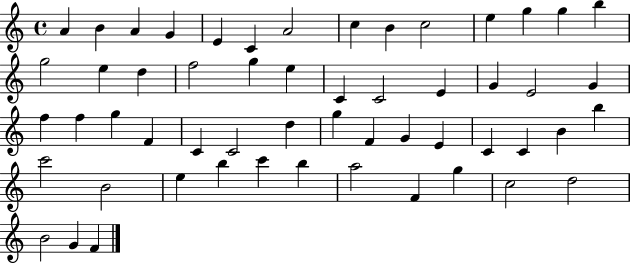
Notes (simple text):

A4/q B4/q A4/q G4/q E4/q C4/q A4/h C5/q B4/q C5/h E5/q G5/q G5/q B5/q G5/h E5/q D5/q F5/h G5/q E5/q C4/q C4/h E4/q G4/q E4/h G4/q F5/q F5/q G5/q F4/q C4/q C4/h D5/q G5/q F4/q G4/q E4/q C4/q C4/q B4/q B5/q C6/h B4/h E5/q B5/q C6/q B5/q A5/h F4/q G5/q C5/h D5/h B4/h G4/q F4/q